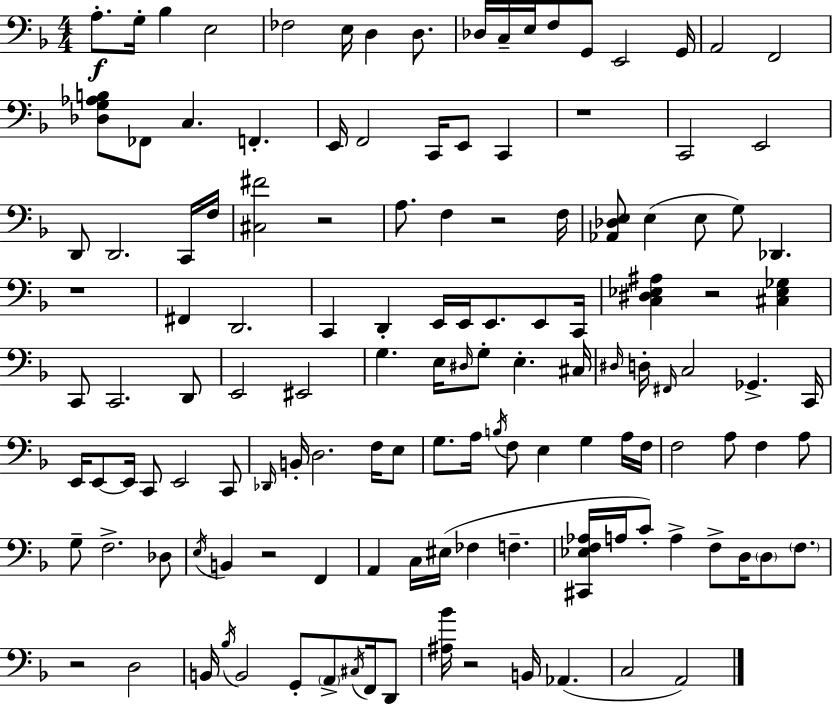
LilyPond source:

{
  \clef bass
  \numericTimeSignature
  \time 4/4
  \key d \minor
  a8.-.\f g16-. bes4 e2 | fes2 e16 d4 d8. | des16 c16-- e16 f8 g,8 e,2 g,16 | a,2 f,2 | \break <des g aes b>8 fes,8 c4. f,4.-. | e,16 f,2 c,16 e,8 c,4 | r1 | c,2 e,2 | \break d,8 d,2. c,16 f16 | <cis fis'>2 r2 | a8. f4 r2 f16 | <aes, des e>8 e4( e8 g8) des,4. | \break r1 | fis,4 d,2. | c,4 d,4-. e,16 e,16 e,8. e,8 c,16 | <c dis ees ais>4 r2 <cis ees ges>4 | \break c,8 c,2. d,8 | e,2 eis,2 | g4. e16 \grace { dis16 } g8-. e4.-. cis16 | \grace { dis16 } d16-. \grace { fis,16 } c2 ges,4.-> c,16 | \break e,16 e,8~ e,16 c,8 e,2 c,8 | \grace { des,16 } b,16-. d2. f16 e8 | g8. a16 \acciaccatura { b16 } f8 e4 g4 a16 f16 | f2 a8 f4 a8 | \break g8-- f2.-> des8 | \acciaccatura { e16 } b,4 r2 f,4 | a,4 c16 eis16( fes4 f4.-- | <cis, ees f aes>16 a16 c'8-.) a4-> f8-> d16 \parenthesize d8 \parenthesize f8. | \break r2 d2 | b,16 \acciaccatura { bes16 } b,2 g,8-. \parenthesize a,8-> \acciaccatura { cis16 } f,16 d,8 | <ais bes'>16 r2 b,16 aes,4.( | c2 a,2) | \break \bar "|."
}